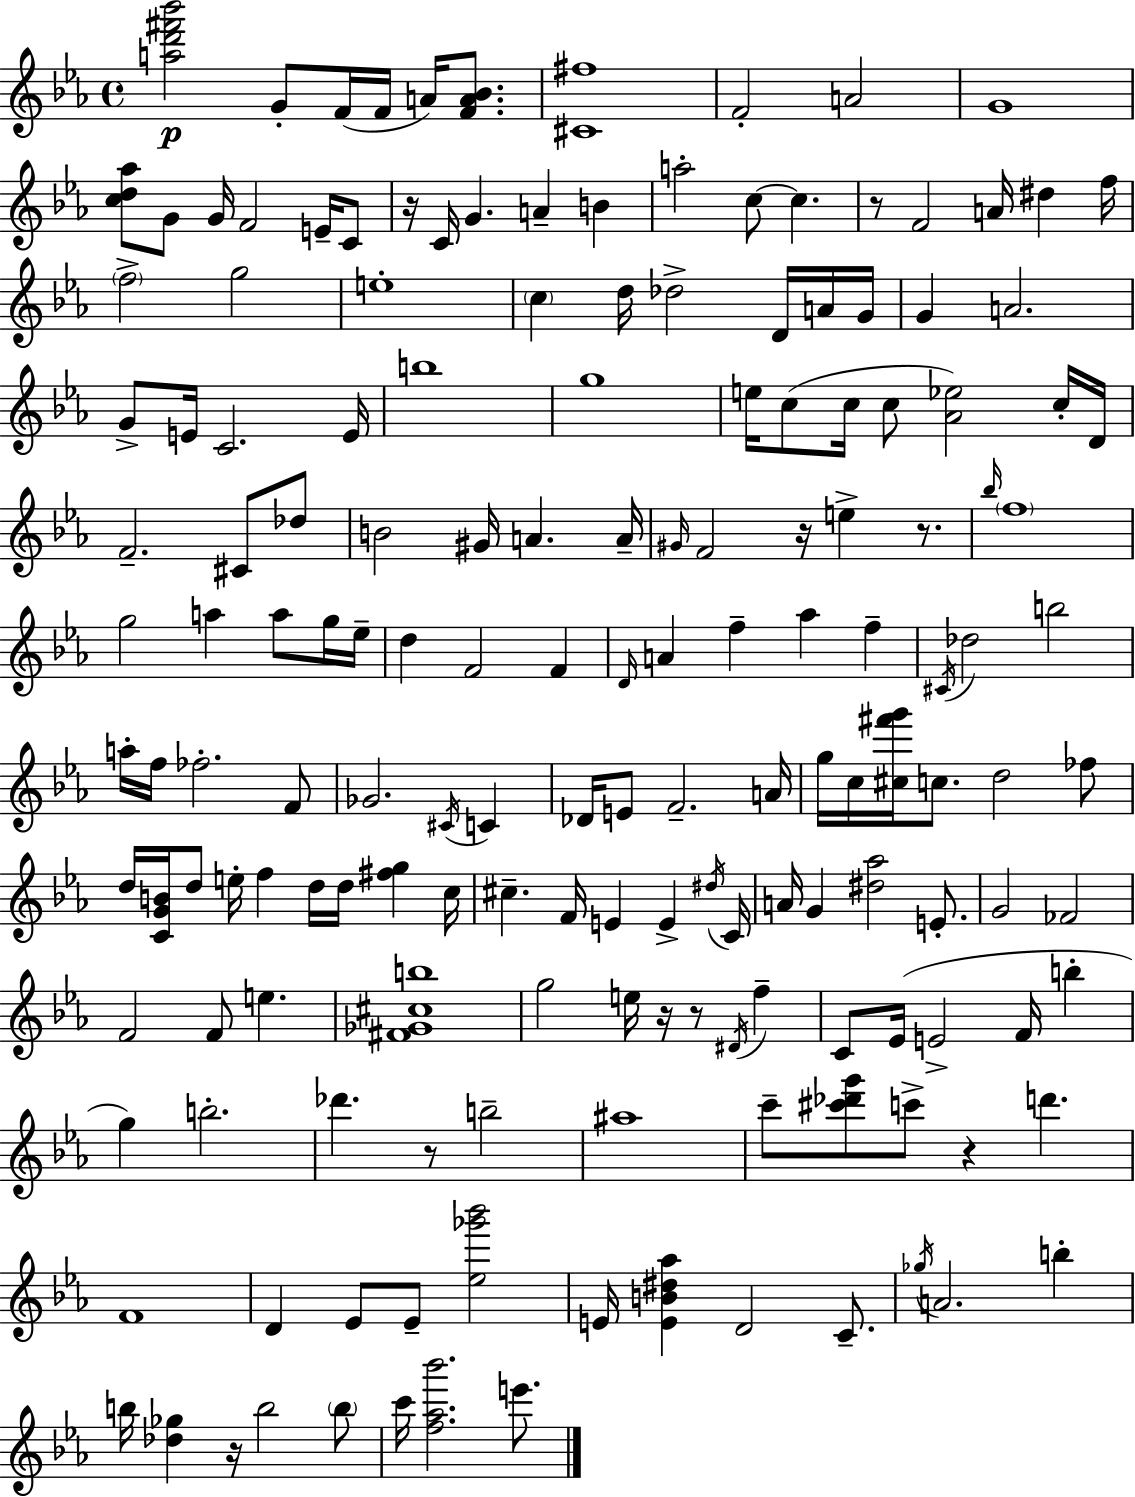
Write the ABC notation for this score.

X:1
T:
M:C
L:1/8
K:Cm
!p![=ad'^f'b']4 .G (=F/2 =F/2 =A/2) [=F=AB]3/2 | [^C^f]8 | .F4 =A4 | G8 |
[cda] G G/2 F4 !tenuto!=E/2 C | z/2 C/2 G3 !tenuto!=A2 =B2 | .=a4 c- c3 | z F4 =A/2 ^d2 f/2 |
!accent!f4 g4 | .=e8 | c2 d/2 !accent!_d4 =D/2 =A/2 G/2 | G2 =A6 |
!accent!G =E/2 C6 =E/2 | =b8 | g8 | =e/2 (c c/2 c [A_e]4) .c/2 D/2 |
!tenuto!F6 ^C _d | =B4 ^G/2 =A3 !tenuto!=A/2 | {^G/2} F4 z/2 !accent!=e2 z3/2 | {b/2} f8 |
g4 =a2 =a g/2 !tenuto!e/2 | d2 F4 F2 | {D/2} =A2 !tenuto!f2 _a2 !tenuto!f2 | {/^C/2} _d4 =b4 |
.=a/2 f/2 ._f6 =F | _G6 {/^C/2} =C2 | _D/2 =E !tenuto!F6 =A/2 | g/2 c/2 [^c^f'g']/2 =c3/2 d4 _f |
d/2 [CG=B]/2 d .=e/2 f2 d/2 d/2 [^fg]2 c/2 | !tenuto!^c3 F/2 =E2 !accent!=E2 {/^d/2} =C/2 | =A/2 G2 [^d_a]4 .=E3/2 | G4 _F4 |
F4 F =e3 | [^F_G^c=b]8 | g4 =e/2 z/2 z {/^D/2} !tenuto!f2 | C (E/2 !accent!=E4 F/2 .=b2 |
g2) .=b6 | _d'3 z !tenuto!=b4 | ^a8 | !tenuto!c' [^c'_d'g'] !accent!=c' z2 =d'3 |
F8 | D2 E !tenuto!E [e_g'b']4 | =E/2 [=E=B^da]2 =D4 !tenuto!C3/2 | {/_g/2} =A6 .=b2 |
=b/2 [_d_g]2 z/2 =b4 =b | c'/2 [fab']6 =e'3/2 |]